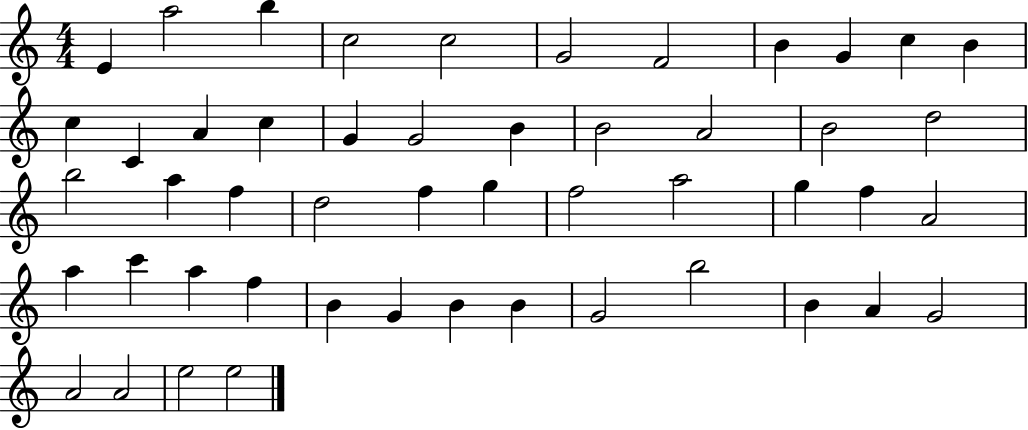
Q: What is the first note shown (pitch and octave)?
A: E4